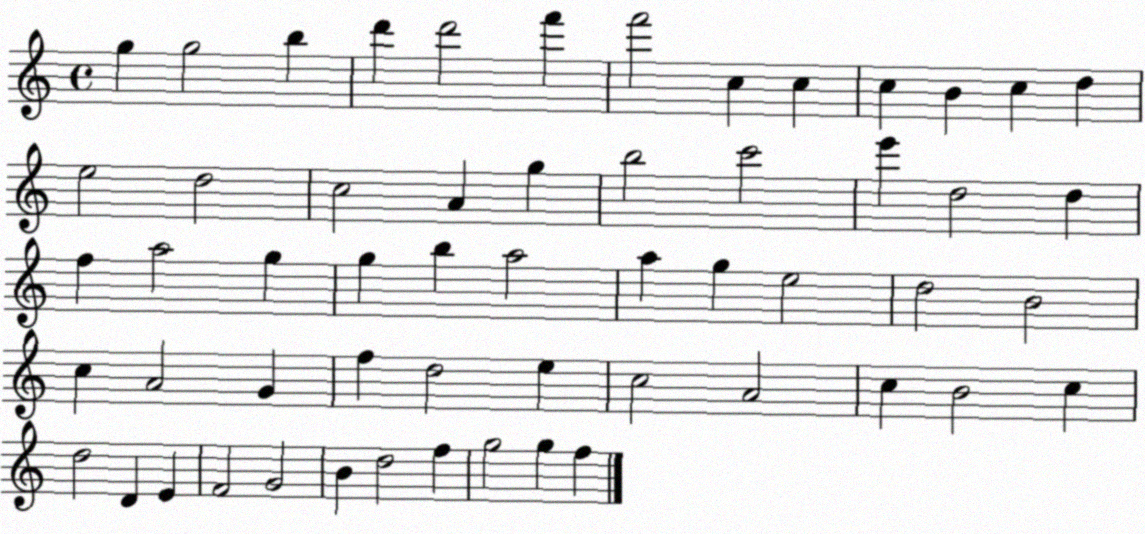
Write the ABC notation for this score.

X:1
T:
M:C
L:1/8
K:C
g2 g4 b2 | d'2 d'4 f'2 | f'4 c2 c2 | c2 B2 c2 d2 |
e4 d4 | c4 A2 g2 | b4 c'4 | e'2 d4 d2 |
f2 a4 g2 | g2 b2 a4 | a2 g2 e4 | d4 B4 |
c2 A4 G2 | f2 d4 e2 | c4 A4 | c2 B4 c2 |
d4 D2 E2 | F4 G4 | B2 d4 f2 | g4 g2 f2 |]